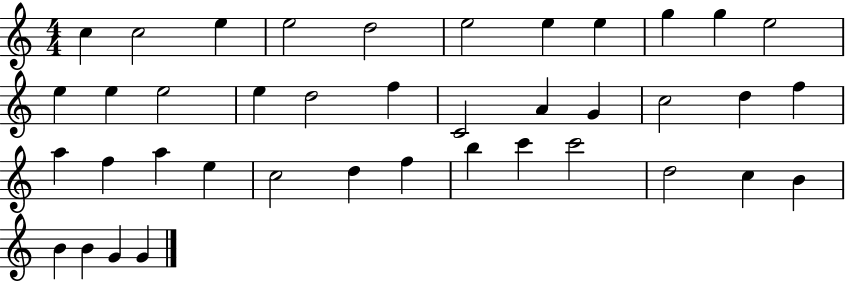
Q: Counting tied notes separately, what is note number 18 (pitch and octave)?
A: C4